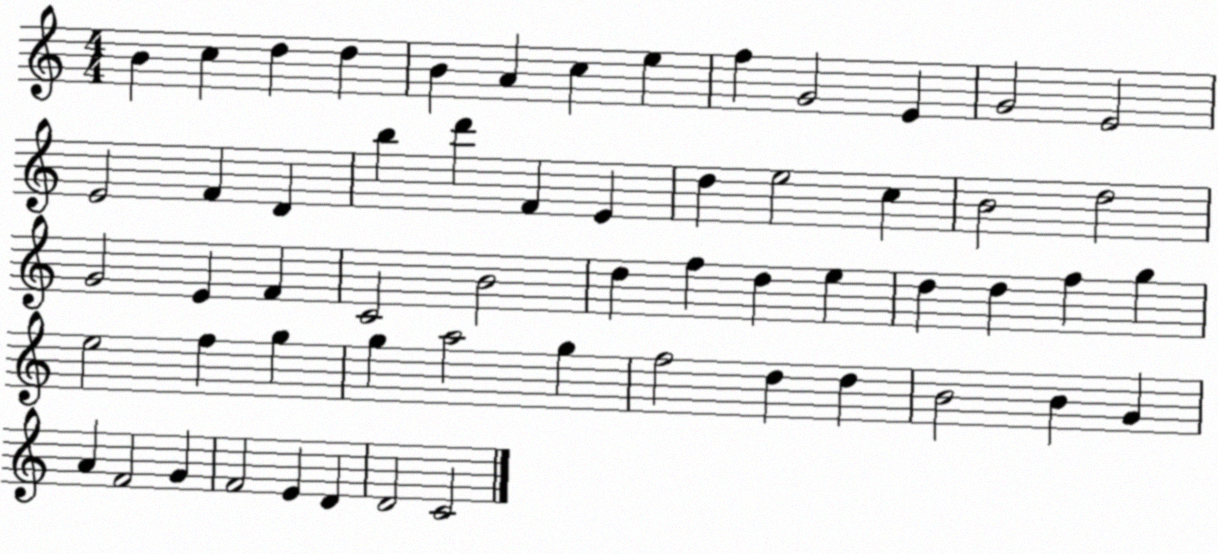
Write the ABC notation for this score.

X:1
T:
M:4/4
L:1/8
K:C
B2 c2 d2 d2 | B2 A2 c2 e2 | f2 G4 E2 | G4 E4 |
E4 F2 D2 | b2 d'2 F2 E2 | d2 e4 c2 | B4 d4 |
G4 E2 F2 | C4 B4 | d2 f2 d2 e2 | d2 d2 f2 g2 |
e4 f2 g2 | g2 a4 g2 | f4 d2 d2 | B4 B2 G2 |
A2 F4 G2 | F4 E2 D2 | D4 C4 |]